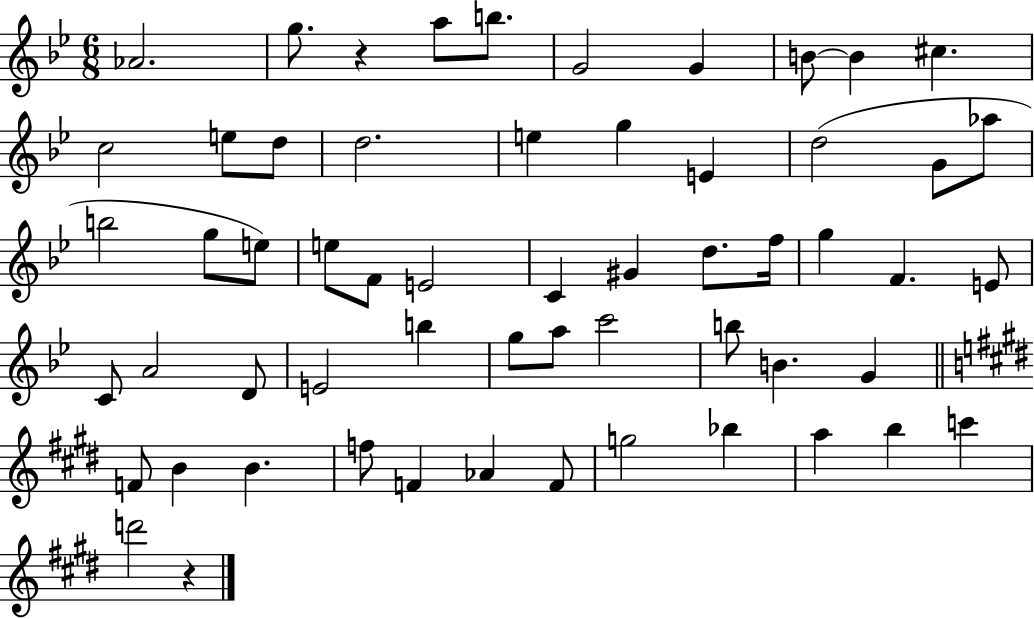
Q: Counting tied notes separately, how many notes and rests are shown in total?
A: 58